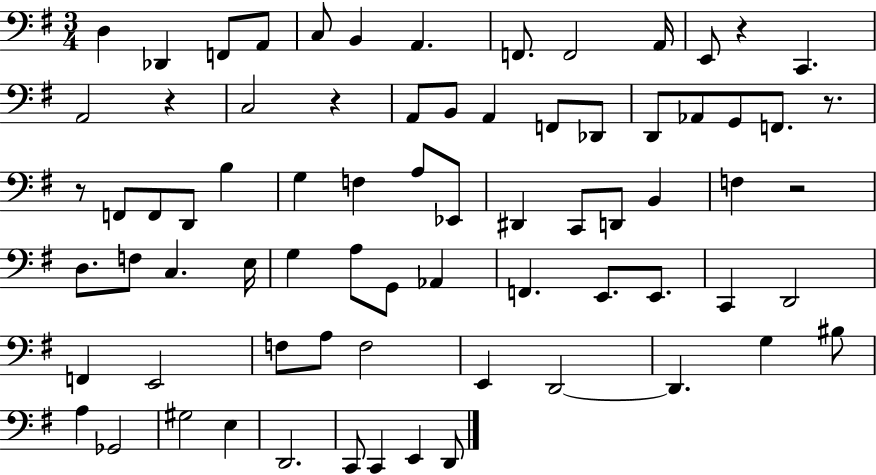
X:1
T:
M:3/4
L:1/8
K:G clef=bass
D,2 _D,,2 =F,, A,, | C, B,,2 A,,3 | =F,,3/2 =F,,4 A,,/2 | E,, z2 C,,3 |
A,,4 z2 | C,4 z2 | A,, B,, A,,2 =F,, _D,, | D,, _A,, G,, =F,,3/2 z3/2 |
z =F,, =F,, D,, B,2 | G,2 =F,2 A, _E,, | ^D,,2 C,, =D,, B,,2 | =F,2 z4 |
D,3/2 =F, C,3 E,/2 | G,2 A, G,, _A,,2 | =F,,3 E,,3/2 E,,3/2 | C,,2 D,,4 |
=F,,2 E,,4 | =F, A, =F,4 | E,,2 D,,4- | D,,3 G,2 ^B, |
A,2 _G,,4 | ^G,4 E,2 | D,,6 | C,, C,,2 E,,2 D,, |]